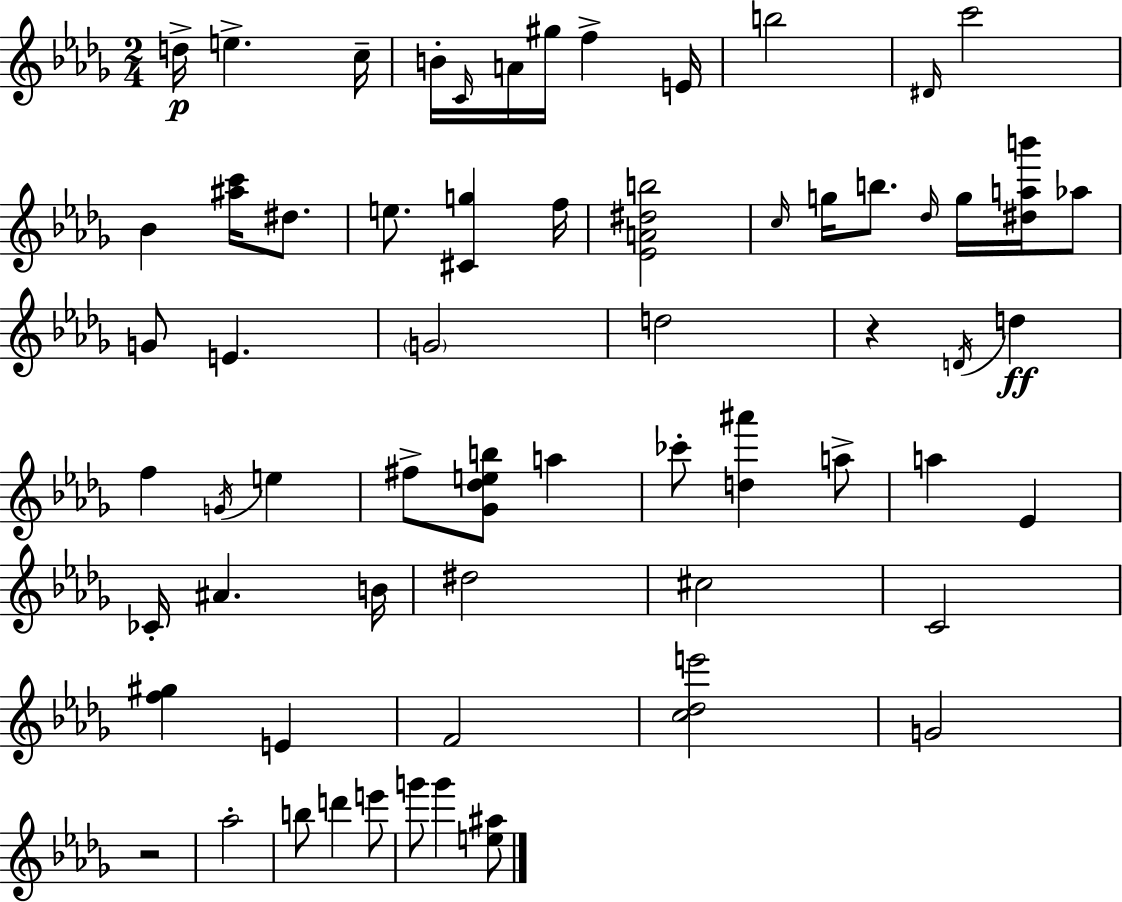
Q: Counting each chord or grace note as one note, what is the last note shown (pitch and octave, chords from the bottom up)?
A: [E5,A#5]